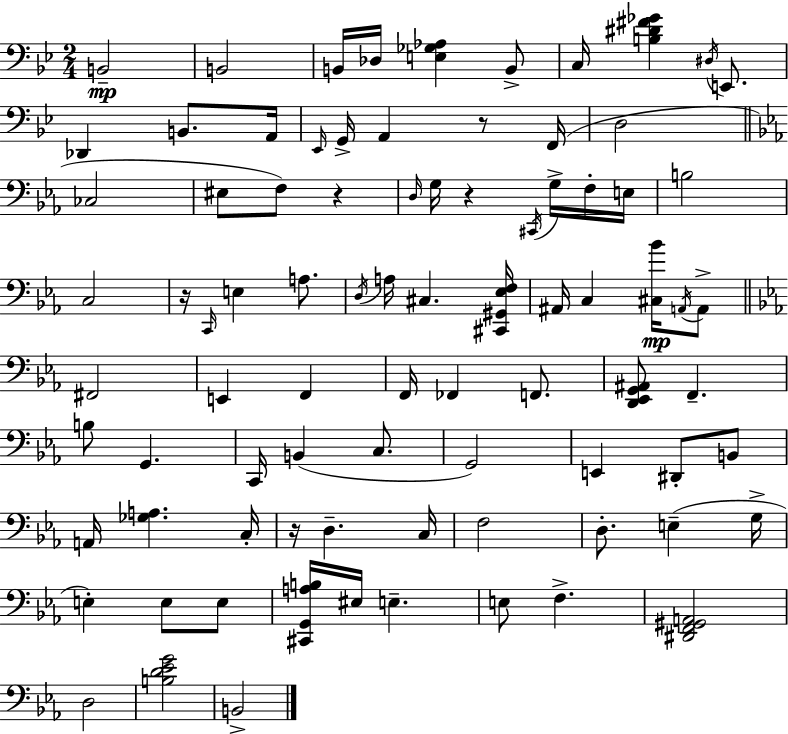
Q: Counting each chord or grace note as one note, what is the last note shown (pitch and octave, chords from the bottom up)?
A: B2